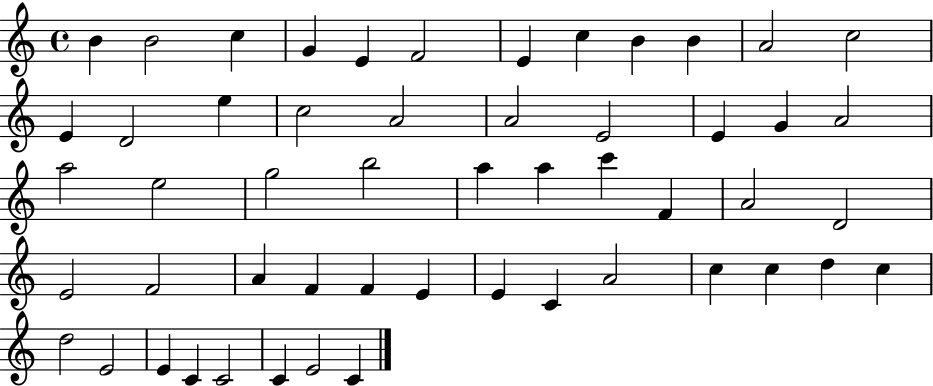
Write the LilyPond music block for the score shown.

{
  \clef treble
  \time 4/4
  \defaultTimeSignature
  \key c \major
  b'4 b'2 c''4 | g'4 e'4 f'2 | e'4 c''4 b'4 b'4 | a'2 c''2 | \break e'4 d'2 e''4 | c''2 a'2 | a'2 e'2 | e'4 g'4 a'2 | \break a''2 e''2 | g''2 b''2 | a''4 a''4 c'''4 f'4 | a'2 d'2 | \break e'2 f'2 | a'4 f'4 f'4 e'4 | e'4 c'4 a'2 | c''4 c''4 d''4 c''4 | \break d''2 e'2 | e'4 c'4 c'2 | c'4 e'2 c'4 | \bar "|."
}